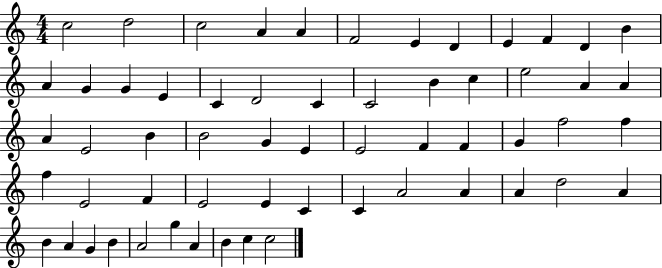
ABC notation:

X:1
T:
M:4/4
L:1/8
K:C
c4 d4 | c4 A2 A2 | F4 E2 D2 | E2 F2 D2 B2 |
A2 G2 G2 E2 | C2 D4 C2 | C4 B2 c2 | e4 A2 A2 |
A2 E4 B2 | B4 G2 E2 | E4 F2 F2 | G2 f4 f2 |
f2 E4 F2 | E4 E2 C2 | C2 A4 A2 | A2 d4 A2 |
B2 A2 G2 B2 | A4 g2 A2 | B2 c2 c4 |]